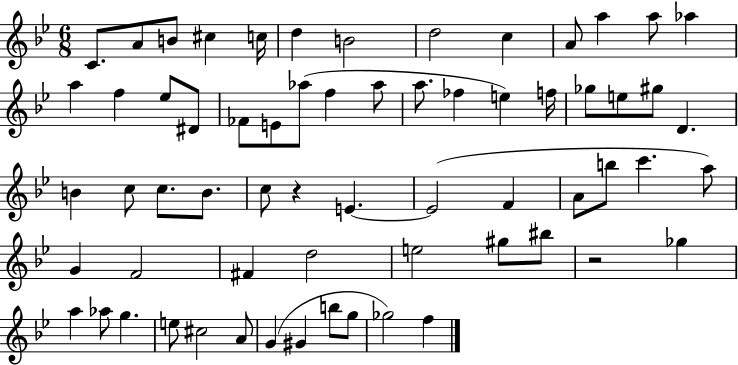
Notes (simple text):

C4/e. A4/e B4/e C#5/q C5/s D5/q B4/h D5/h C5/q A4/e A5/q A5/e Ab5/q A5/q F5/q Eb5/e D#4/e Fb4/e E4/e Ab5/e F5/q Ab5/e A5/e. Fb5/q E5/q F5/s Gb5/e E5/e G#5/e D4/q. B4/q C5/e C5/e. B4/e. C5/e R/q E4/q. E4/h F4/q A4/e B5/e C6/q. A5/e G4/q F4/h F#4/q D5/h E5/h G#5/e B#5/e R/h Gb5/q A5/q Ab5/e G5/q. E5/e C#5/h A4/e G4/q G#4/q B5/e G5/e Gb5/h F5/q